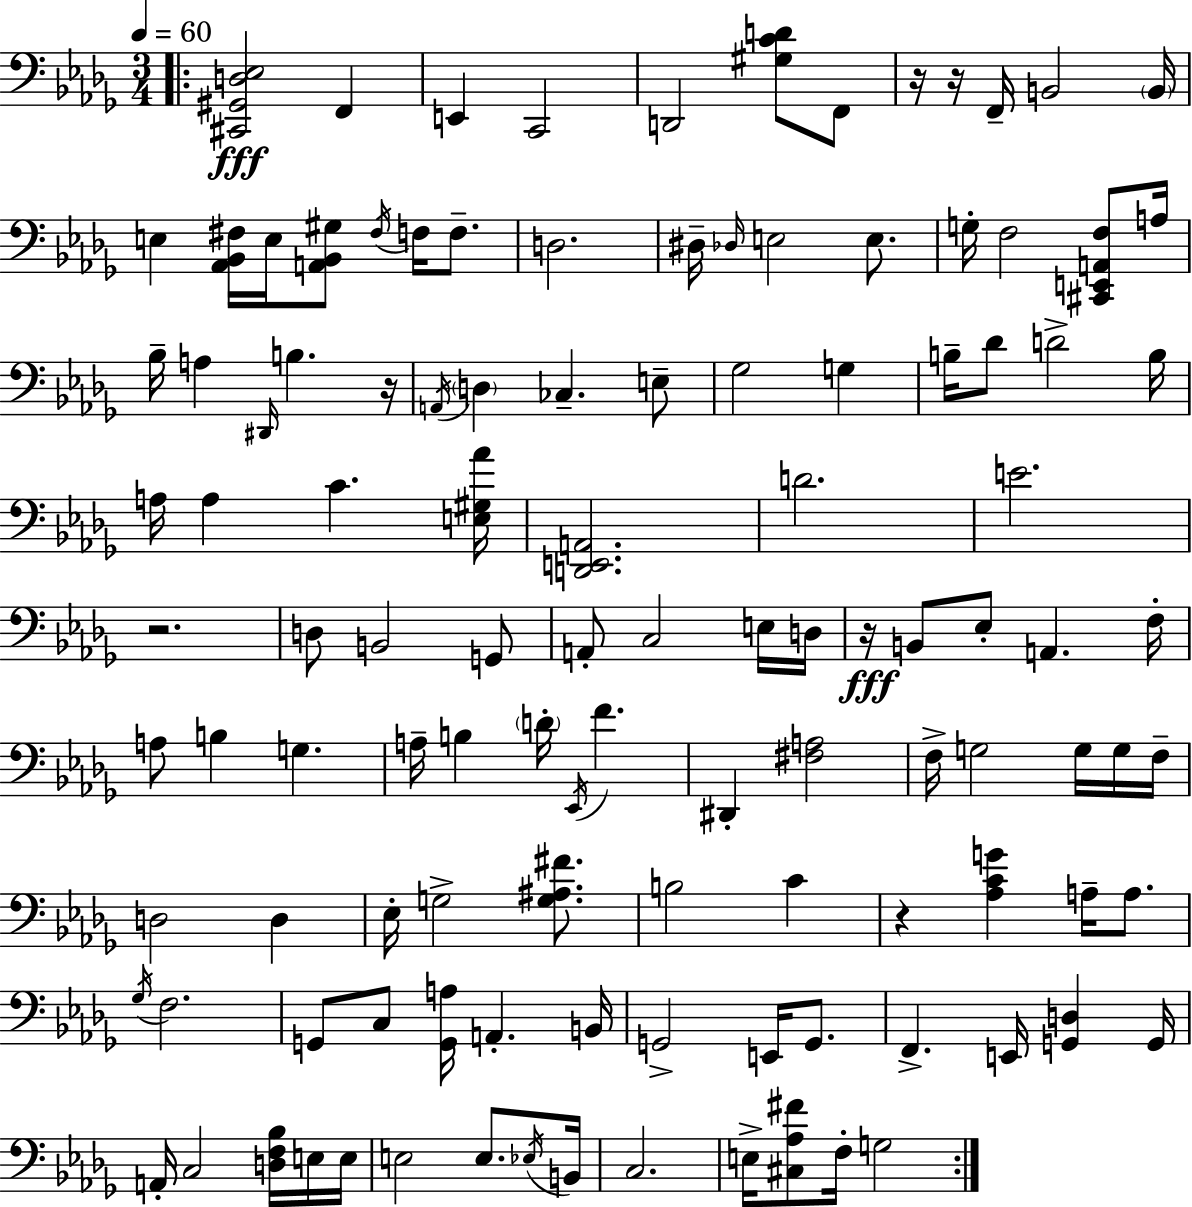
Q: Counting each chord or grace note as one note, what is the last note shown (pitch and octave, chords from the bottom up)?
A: G3